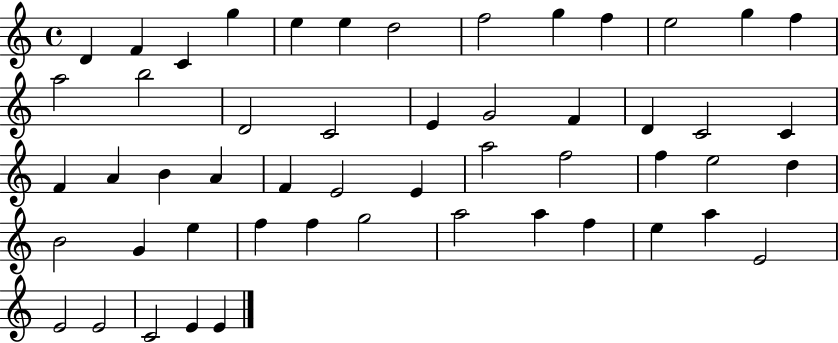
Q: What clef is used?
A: treble